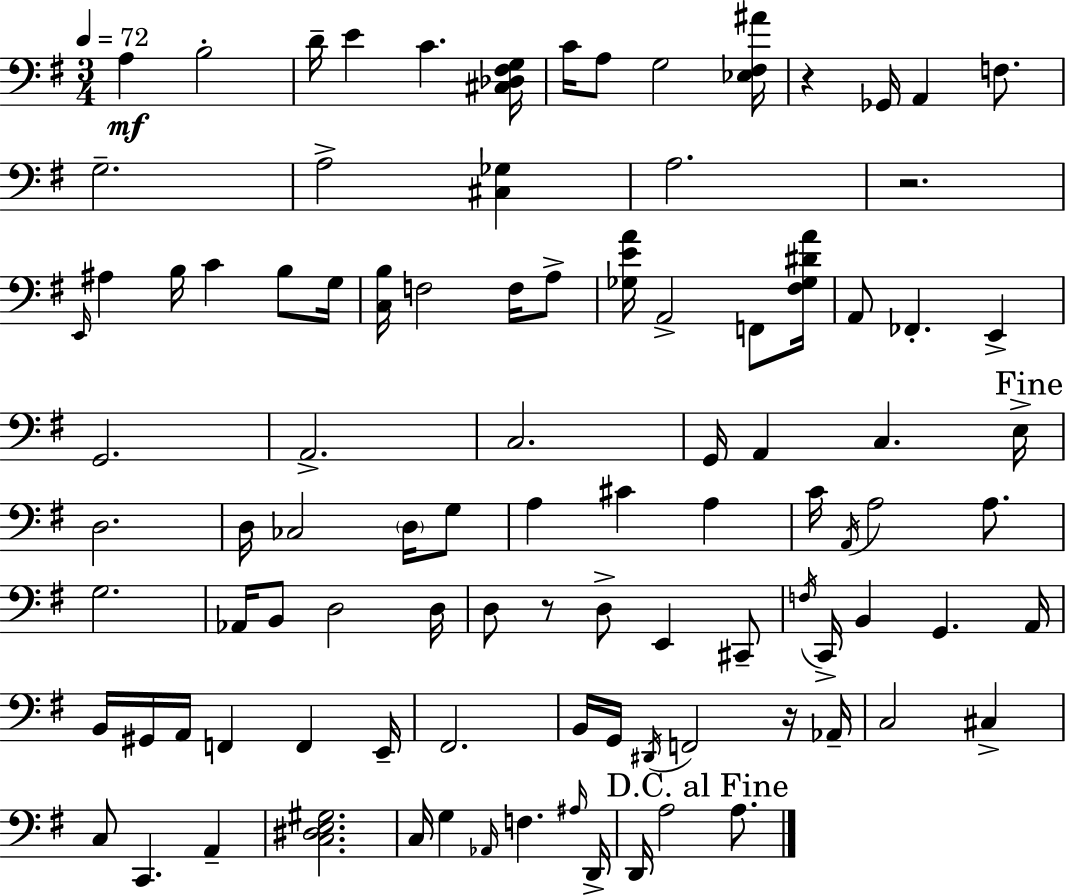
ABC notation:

X:1
T:
M:3/4
L:1/8
Q:1/4=72
K:G clef=bass
!mf!A,2 .B,4 | !tenuto!D/2 E2 C3 [^C,_D,F,G,]/2 | C/2 A, G,4 [_E,F,^A]/2 | z2 _G,,/2 A,,2 =F,3/2 |
!tenuto!G,6 | !accent!A,4 [^C,_G,]2 | A,6 | z6 |
{E,,/2} ^A,2 B,/2 C2 B, G,/2 | [C,B,]/2 =F,4 =F,/2 !accent!A, | [_G,EA]/2 !accent!A,,4 =F,, [^F,_G,^DA]/2 | A,, ._F,,3 !accent!E,,2 |
G,,6 | !accent!A,,6 | C,6 | G,,/2 A,,2 C,3 !accent!E,/2 "^Fine"|
D,6 | D,/2 _C,4 D,/2 G, | A,2 ^C2 A,2 | C/2 {/A,,/2} A,4 A,3/2 |
G,6 | _A,,/2 B,, D,4 D,/2 | D, z !accent!D, E,,2 !tenuto!^C,, | {/=F,/2} !accent!C,,/2 B,,2 G,,3 A,,/2 |
B,,/2 ^G,,/2 A,,/2 =F,,2 =F,,2 !tenuto!E,,/2 | F,,6 | B,,/2 G,,/2 {/^D,,/2} =F,,4 z/2 !tenuto!_A,,/2 | C,4 !accent!^C,2 |
C, C,,3 !tenuto!A,,2 | [C,^D,E,^G,]6 | C,/2 G,2 {_A,,/2} =F,3 {^A,/2} !accent!D,,/2 | D,,/2 A,4 A,3/2 "^D.C. al Fine"|]